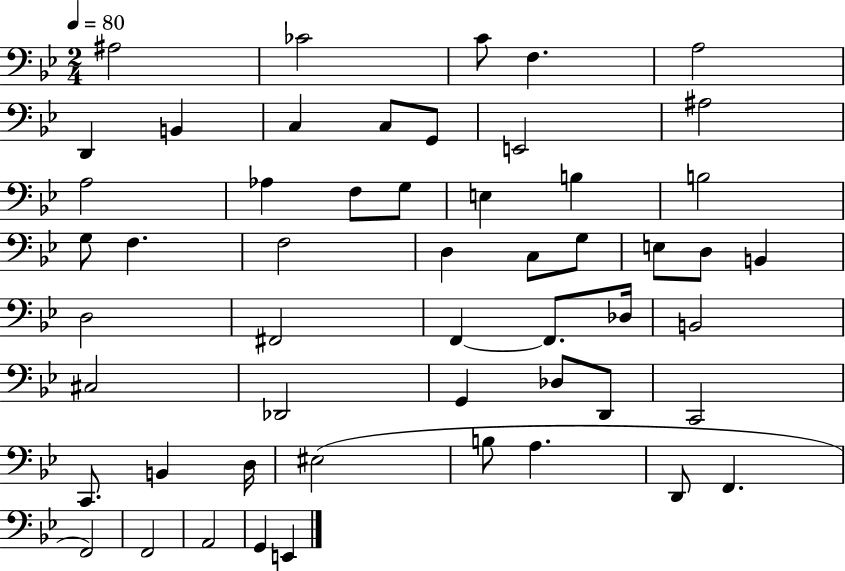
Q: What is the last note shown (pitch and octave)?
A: E2